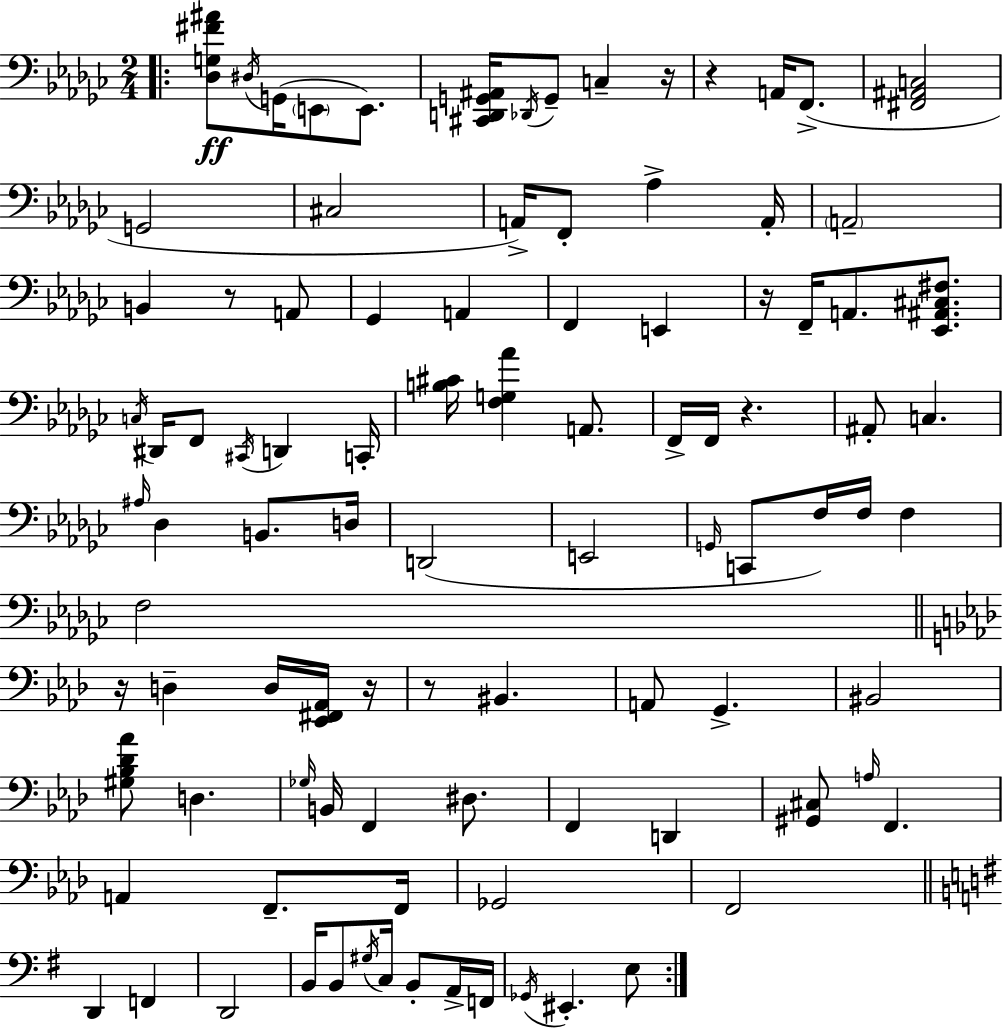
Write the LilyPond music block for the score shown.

{
  \clef bass
  \numericTimeSignature
  \time 2/4
  \key ees \minor
  \repeat volta 2 { \bar ".|:" <des g fis' ais'>8\ff \acciaccatura { dis16 } g,16( \parenthesize e,8 e,8.) | <cis, d, g, ais,>16 \acciaccatura { des,16 } g,8-- c4-- r16 | r4 a,16 f,8.->( | <fis, ais, c>2 | \break g,2 | cis2 | a,16->) f,8-. aes4-> a,16-. | \parenthesize a,2-- | \break b,4 r8 a,8 | ges,4 a,4 | f,4 e,4 | r16 f,16-- a,8. <ees, ais, cis fis>8. | \break \acciaccatura { c16 } dis,16 f,8 \acciaccatura { cis,16 } d,4 c,16-. | <b cis'>16 <f g aes'>4 a,8. | f,16-> f,16 r4. | ais,8-. c4. | \break \grace { ais16 } des4 b,8. d16 | d,2( | e,2 | \grace { g,16 } c,8 f16) f16 f4 | \break f2 | \bar "||" \break \key aes \major r16 d4-- d16 <ees, fis, aes,>16 r16 | r8 bis,4. | a,8 g,4.-> | bis,2 | \break <gis bes des' aes'>8 d4. | \grace { ges16 } b,16 f,4 dis8. | f,4 d,4 | <gis, cis>8 \grace { a16 } f,4. | \break a,4 f,8.-- f,16 | ges,2 | f,2 | \bar "||" \break \key g \major d,4 f,4 | d,2 | b,16 b,8 \acciaccatura { gis16 } c16 b,8-. a,16-> f,16 | \acciaccatura { ges,16 } eis,4.-. e8 | \break }
}